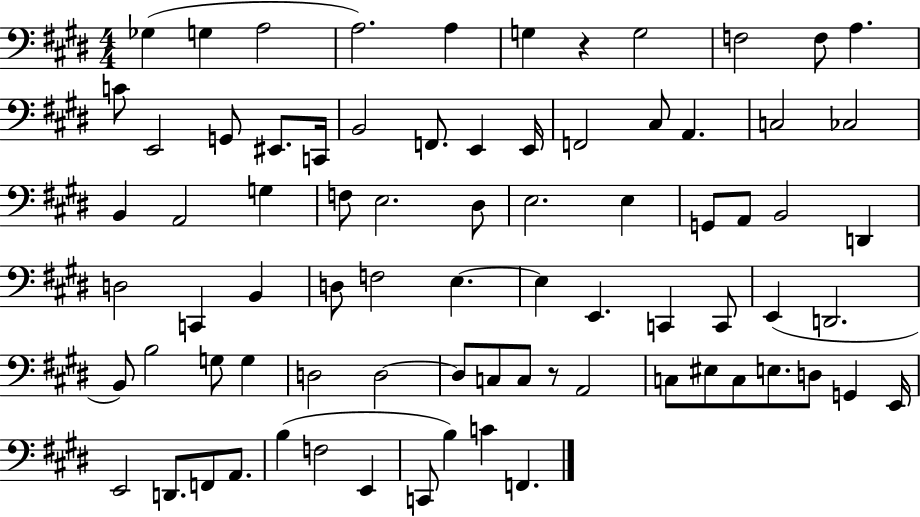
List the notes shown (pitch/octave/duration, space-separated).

Gb3/q G3/q A3/h A3/h. A3/q G3/q R/q G3/h F3/h F3/e A3/q. C4/e E2/h G2/e E#2/e. C2/s B2/h F2/e. E2/q E2/s F2/h C#3/e A2/q. C3/h Cb3/h B2/q A2/h G3/q F3/e E3/h. D#3/e E3/h. E3/q G2/e A2/e B2/h D2/q D3/h C2/q B2/q D3/e F3/h E3/q. E3/q E2/q. C2/q C2/e E2/q D2/h. B2/e B3/h G3/e G3/q D3/h D3/h D3/e C3/e C3/e R/e A2/h C3/e E#3/e C3/e E3/e. D3/e G2/q E2/s E2/h D2/e. F2/e A2/e. B3/q F3/h E2/q C2/e B3/q C4/q F2/q.